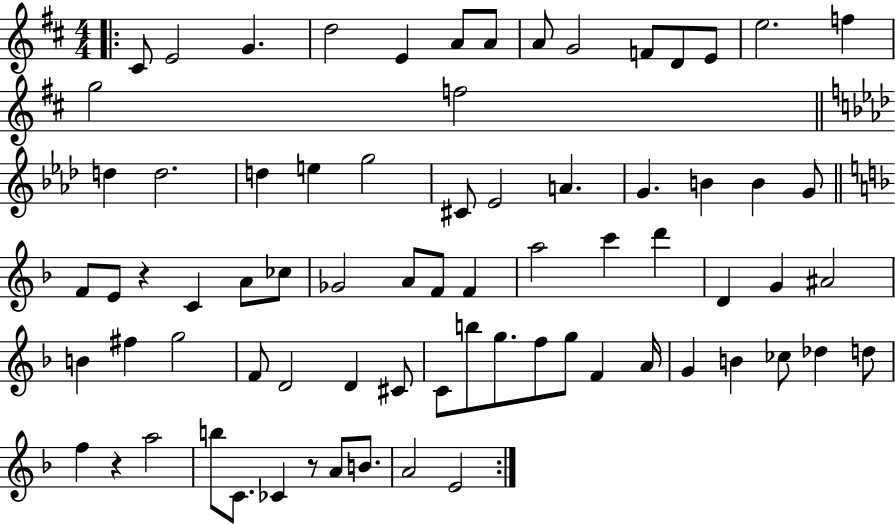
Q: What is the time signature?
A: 4/4